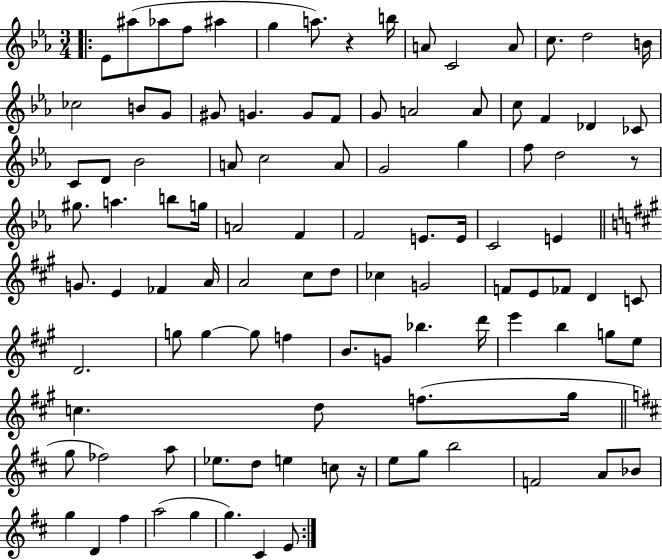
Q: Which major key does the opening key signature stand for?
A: Eb major